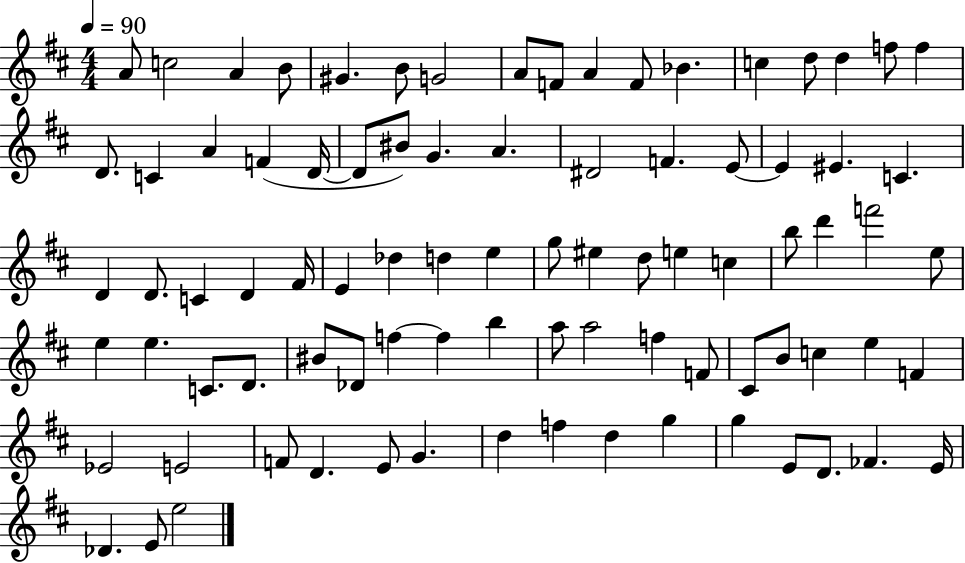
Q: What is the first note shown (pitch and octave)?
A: A4